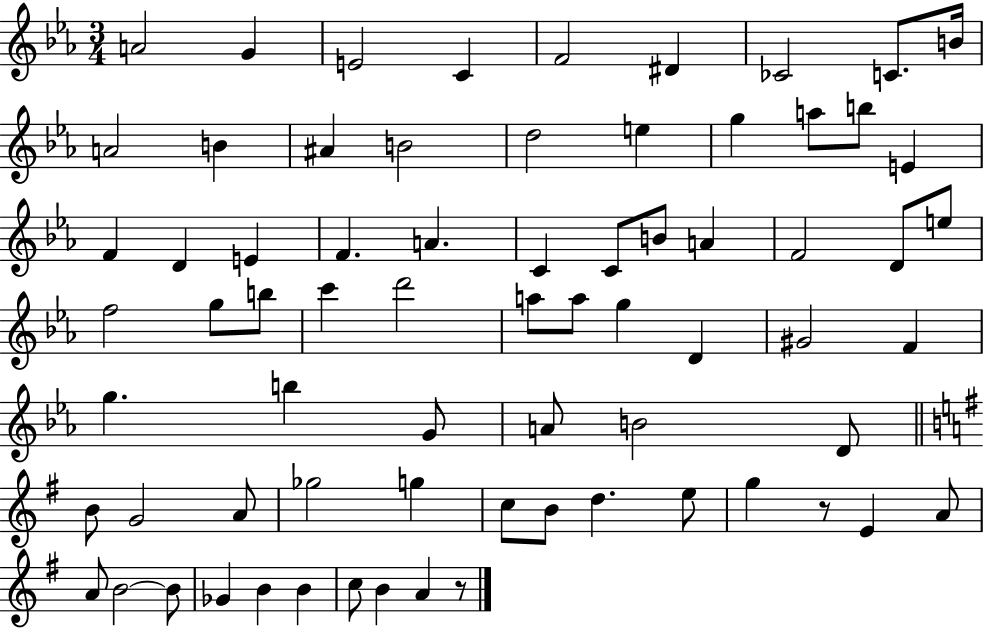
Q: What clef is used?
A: treble